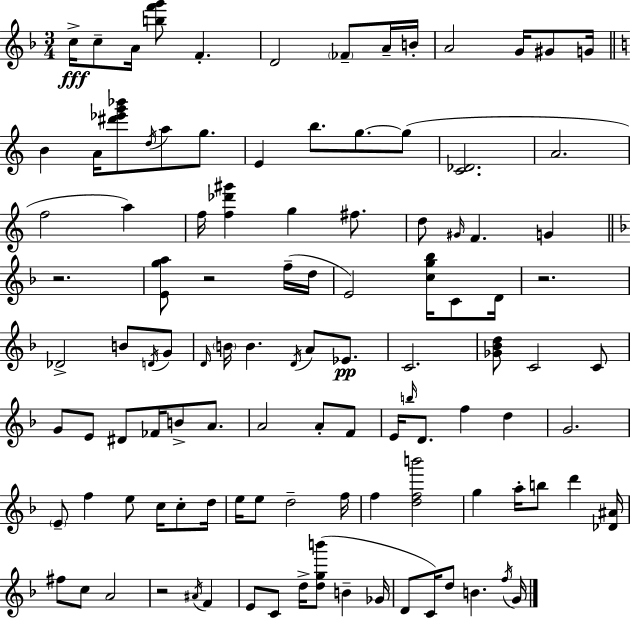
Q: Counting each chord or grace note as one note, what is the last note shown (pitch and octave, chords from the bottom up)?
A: G4